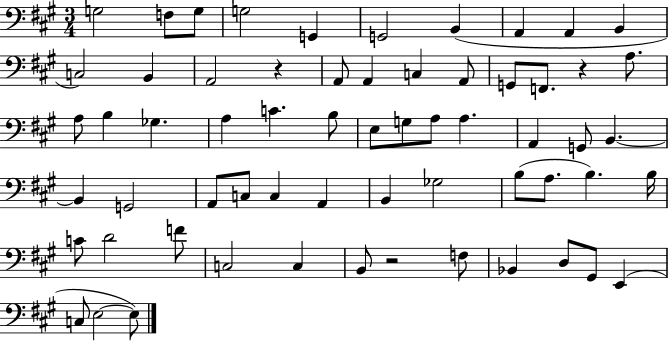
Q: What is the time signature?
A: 3/4